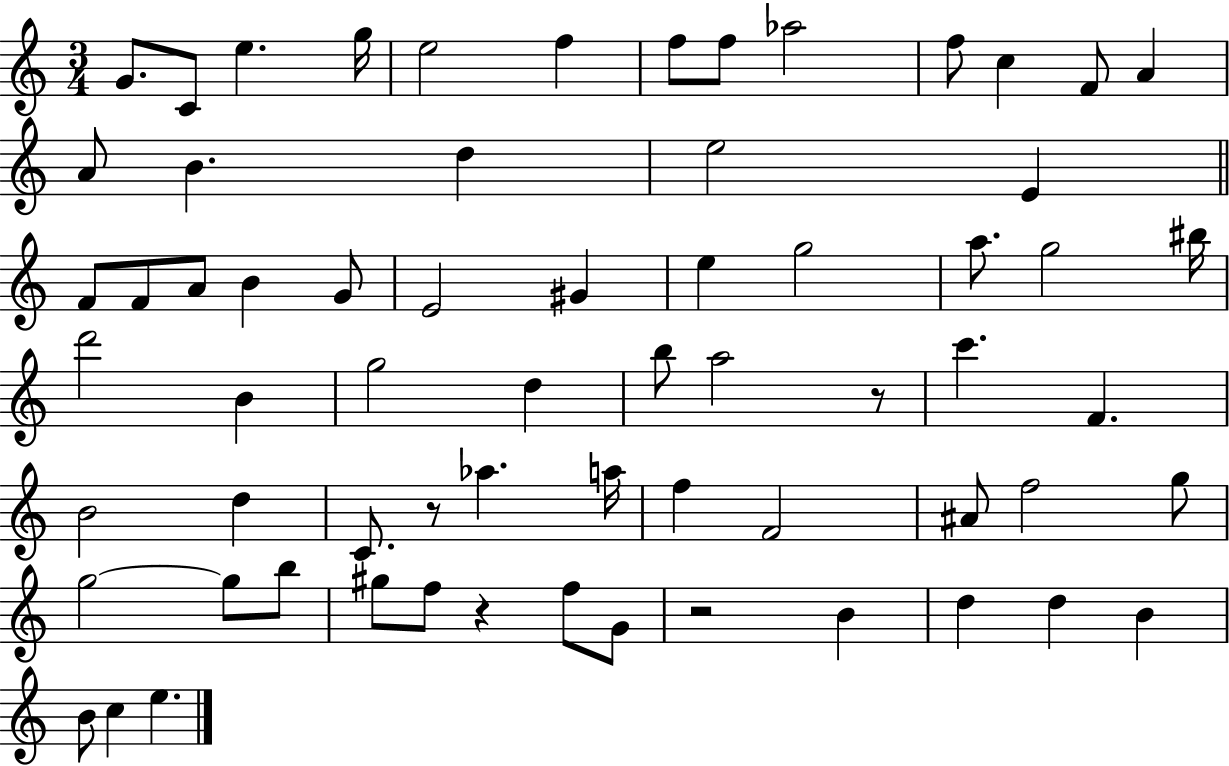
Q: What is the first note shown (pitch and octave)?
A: G4